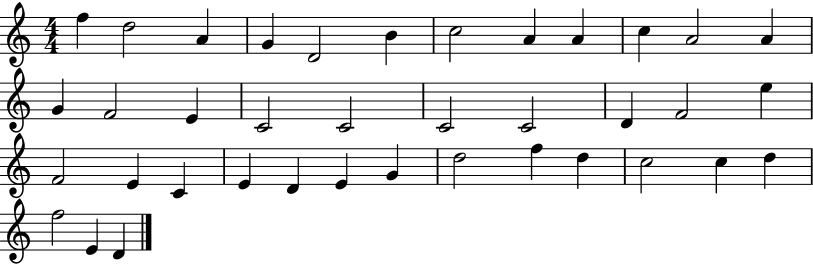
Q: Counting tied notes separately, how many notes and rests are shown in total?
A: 38